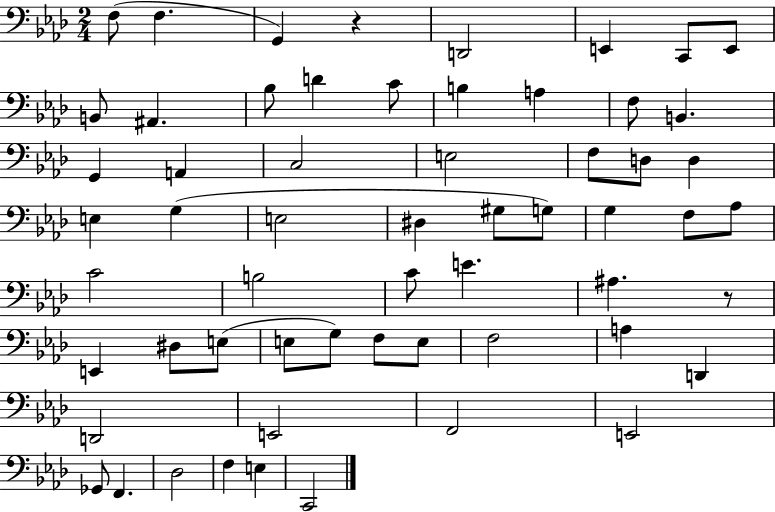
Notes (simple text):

F3/e F3/q. G2/q R/q D2/h E2/q C2/e E2/e B2/e A#2/q. Bb3/e D4/q C4/e B3/q A3/q F3/e B2/q. G2/q A2/q C3/h E3/h F3/e D3/e D3/q E3/q G3/q E3/h D#3/q G#3/e G3/e G3/q F3/e Ab3/e C4/h B3/h C4/e E4/q. A#3/q. R/e E2/q D#3/e E3/e E3/e G3/e F3/e E3/e F3/h A3/q D2/q D2/h E2/h F2/h E2/h Gb2/e F2/q. Db3/h F3/q E3/q C2/h